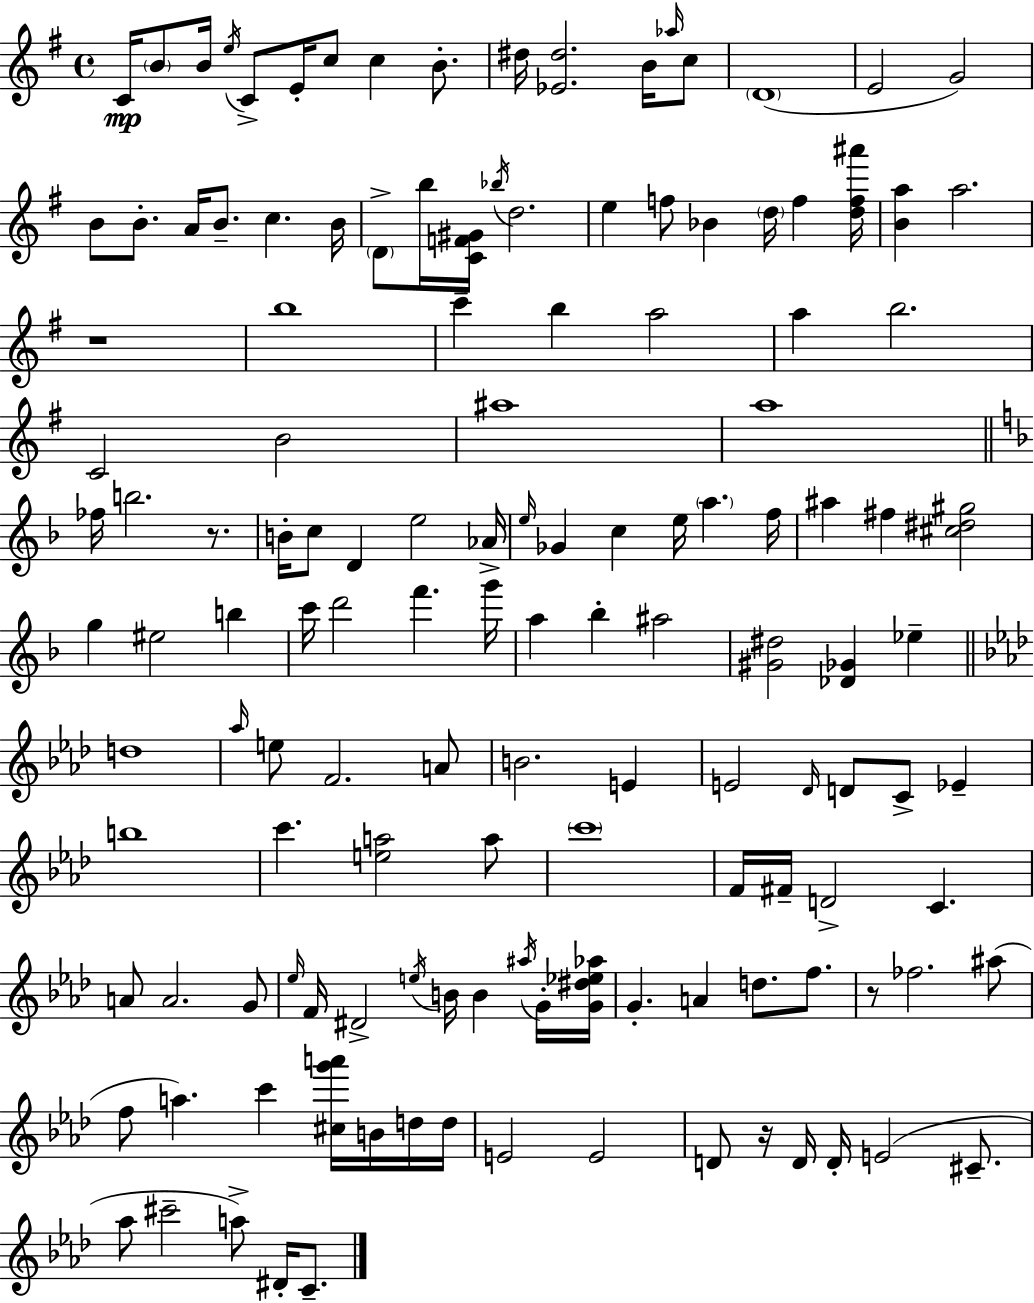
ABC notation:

X:1
T:
M:C
L:1/8
K:Em
!mp!C/2 B B/2 {/e/2} !accent!C .E/2 c c2 .B3/2 | ^d/2 [_E^d]6 B/2 {_a/2} c | (D8 | E4 G4) |
B .B3/2 A/2 !tenuto!B3/2 c3 B/2 | !accent!D b/2 [C=F^G]/2 {/_b/2} d6 | e2 =f _B2 d/2 =f2 [d=f^a']/2 | [Ba]2 a6 |
z8 | b8 | !tenuto!c'2 b2 a4 | a2 b6 |
C4 B4 | ^a8 | a8 ||
K:F
_f/2 =b6 z3/2 | .=B/2 c D2 e4 !accent!_A/2 | {e/2} _G2 c2 e/2 a3 f/2 | ^a2 ^f2 [^c^d^g]4 |
g2 ^e4 =b2 | c'/2 d'4 f'3 g'/2 | a2 .b2 ^a4 | [^G^d]4 [_D_G]2 !tenuto!_e2 ||
K:Ab
=d8 | {a/2} =e F6 =A | =B6 =E2 | =E4 {D/2} =D !accent!C !tenuto!_E2 |
=b8 | c'3 [=e=a]4 =a | c'8 | F/2 !tenuto!^F/2 !accent!=D4 C3 |
=A =A6 G | {e/2} F/2 !accent!^D4 {/=e/2} =B/2 =B2 {/^a/2} .G/2 [G^d_e_a]/2 | .G3 =A2 =d3/2 f3/2 | z _f6 (^a |
f =a3) c'2 [^cg'=a']/2 =B/2 =d/2 =d/2 | =E4 =E4 | =D z/2 =D/2 .=D/2 (=E4 !tenuto!^C3/2 | a !tenuto!^c'4 !accent!=a) .^D/2 !tenuto!=C3/2 |]